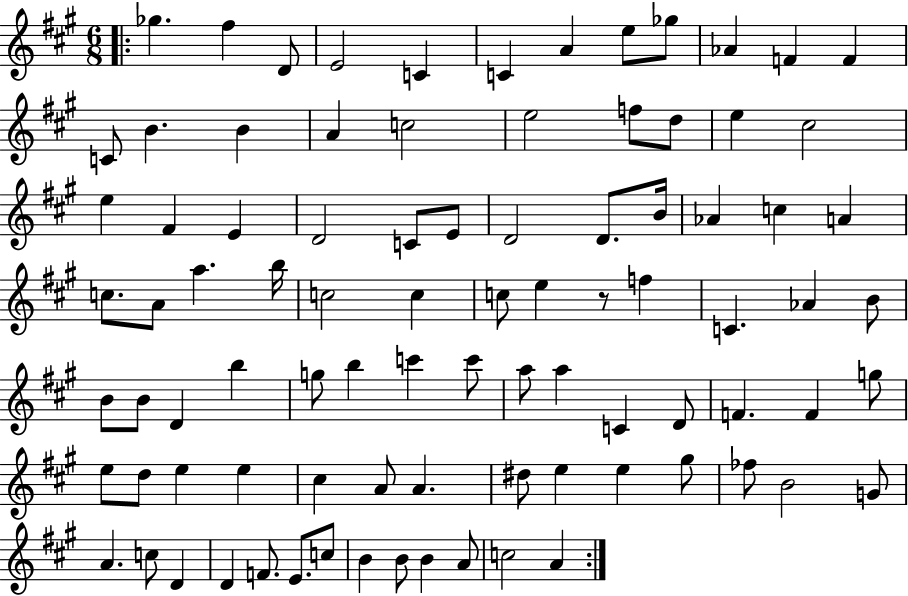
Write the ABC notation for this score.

X:1
T:
M:6/8
L:1/8
K:A
|: _g3 f2 D | E4 =C2 | =C2 A2 e _g | _A2 =F2 =F2 |
=C B3 B2 | A2 =c4 | e4 =f d | e2 c4 |
e2 F2 E2 | D4 =C E | D4 D3/2 B/2 | _A2 =c2 =A2 |
=c3/2 A a3 b/2 | =c4 =c2 | =c e2 z =f2 | =C3 _A2 B |
B B D2 b2 | =g b2 =c'2 =c' | a a2 =C2 D | =F3 =F2 =g |
e d e2 e2 | c2 A A3 | ^d e2 e2 g | _f B4 =G |
A3 =c D2 | D2 =F3/2 E3/2 =c | B2 B B2 A | =c4 A2 :|